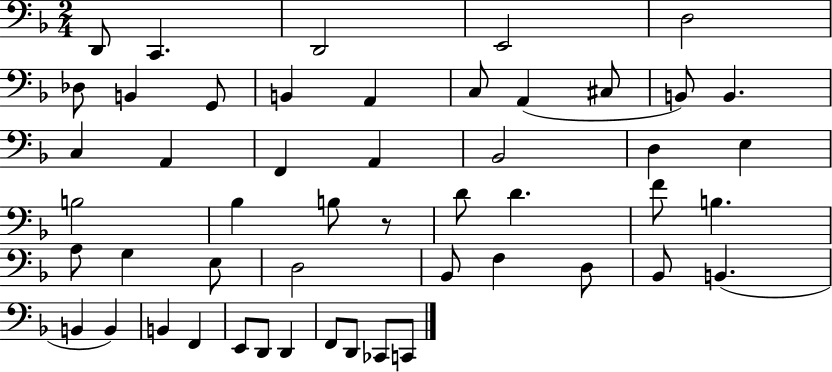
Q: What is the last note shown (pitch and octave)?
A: C2